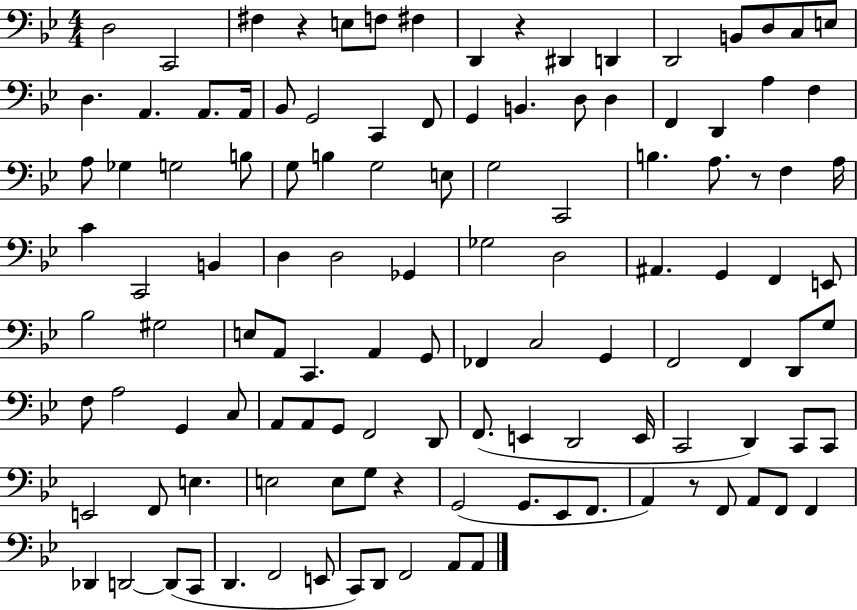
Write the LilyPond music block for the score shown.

{
  \clef bass
  \numericTimeSignature
  \time 4/4
  \key bes \major
  d2 c,2 | fis4 r4 e8 f8 fis4 | d,4 r4 dis,4 d,4 | d,2 b,8 d8 c8 e8 | \break d4. a,4. a,8. a,16 | bes,8 g,2 c,4 f,8 | g,4 b,4. d8 d4 | f,4 d,4 a4 f4 | \break a8 ges4 g2 b8 | g8 b4 g2 e8 | g2 c,2 | b4. a8. r8 f4 a16 | \break c'4 c,2 b,4 | d4 d2 ges,4 | ges2 d2 | ais,4. g,4 f,4 e,8 | \break bes2 gis2 | e8 a,8 c,4. a,4 g,8 | fes,4 c2 g,4 | f,2 f,4 d,8 g8 | \break f8 a2 g,4 c8 | a,8 a,8 g,8 f,2 d,8 | f,8.( e,4 d,2 e,16 | c,2 d,4) c,8 c,8 | \break e,2 f,8 e4. | e2 e8 g8 r4 | g,2( g,8. ees,8 f,8. | a,4) r8 f,8 a,8 f,8 f,4 | \break des,4 d,2~ d,8( c,8 | d,4. f,2 e,8 | c,8) d,8 f,2 a,8 a,8 | \bar "|."
}